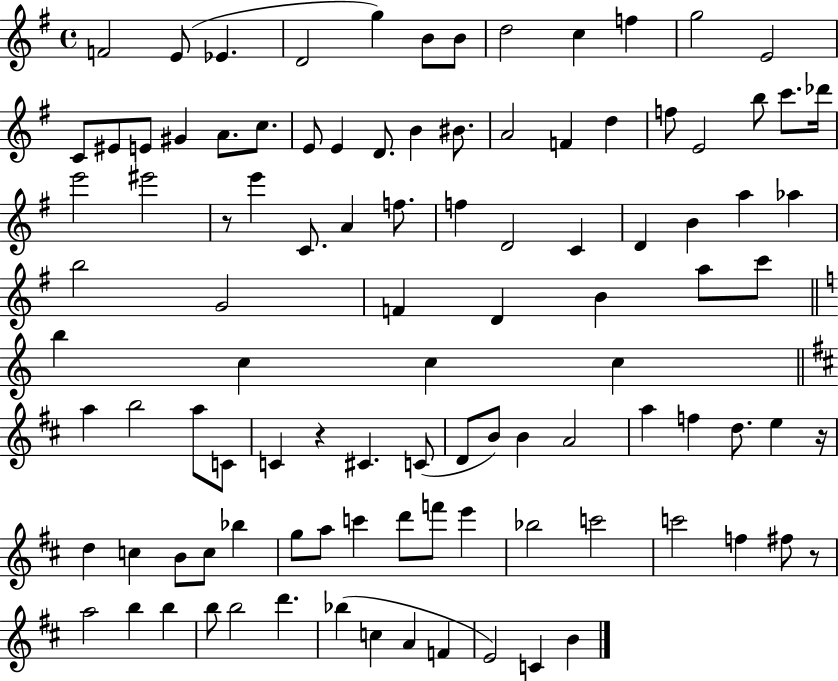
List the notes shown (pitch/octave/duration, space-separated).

F4/h E4/e Eb4/q. D4/h G5/q B4/e B4/e D5/h C5/q F5/q G5/h E4/h C4/e E#4/e E4/e G#4/q A4/e. C5/e. E4/e E4/q D4/e. B4/q B#4/e. A4/h F4/q D5/q F5/e E4/h B5/e C6/e. Db6/s E6/h E#6/h R/e E6/q C4/e. A4/q F5/e. F5/q D4/h C4/q D4/q B4/q A5/q Ab5/q B5/h G4/h F4/q D4/q B4/q A5/e C6/e B5/q C5/q C5/q C5/q A5/q B5/h A5/e C4/e C4/q R/q C#4/q. C4/e D4/e B4/e B4/q A4/h A5/q F5/q D5/e. E5/q R/s D5/q C5/q B4/e C5/e Bb5/q G5/e A5/e C6/q D6/e F6/e E6/q Bb5/h C6/h C6/h F5/q F#5/e R/e A5/h B5/q B5/q B5/e B5/h D6/q. Bb5/q C5/q A4/q F4/q E4/h C4/q B4/q